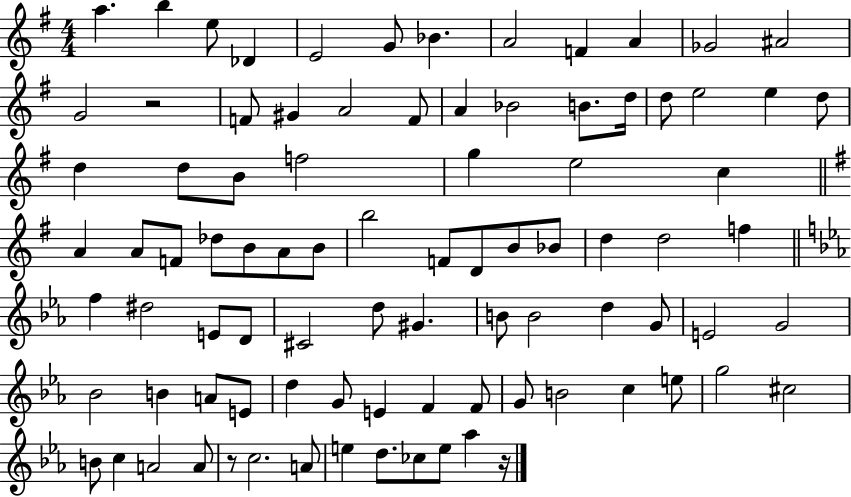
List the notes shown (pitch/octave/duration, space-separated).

A5/q. B5/q E5/e Db4/q E4/h G4/e Bb4/q. A4/h F4/q A4/q Gb4/h A#4/h G4/h R/h F4/e G#4/q A4/h F4/e A4/q Bb4/h B4/e. D5/s D5/e E5/h E5/q D5/e D5/q D5/e B4/e F5/h G5/q E5/h C5/q A4/q A4/e F4/e Db5/e B4/e A4/e B4/e B5/h F4/e D4/e B4/e Bb4/e D5/q D5/h F5/q F5/q D#5/h E4/e D4/e C#4/h D5/e G#4/q. B4/e B4/h D5/q G4/e E4/h G4/h Bb4/h B4/q A4/e E4/e D5/q G4/e E4/q F4/q F4/e G4/e B4/h C5/q E5/e G5/h C#5/h B4/e C5/q A4/h A4/e R/e C5/h. A4/e E5/q D5/e. Cb5/e E5/e Ab5/q R/s